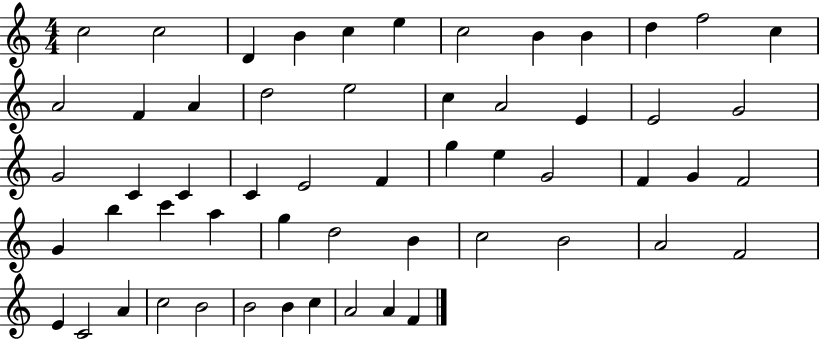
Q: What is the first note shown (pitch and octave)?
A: C5